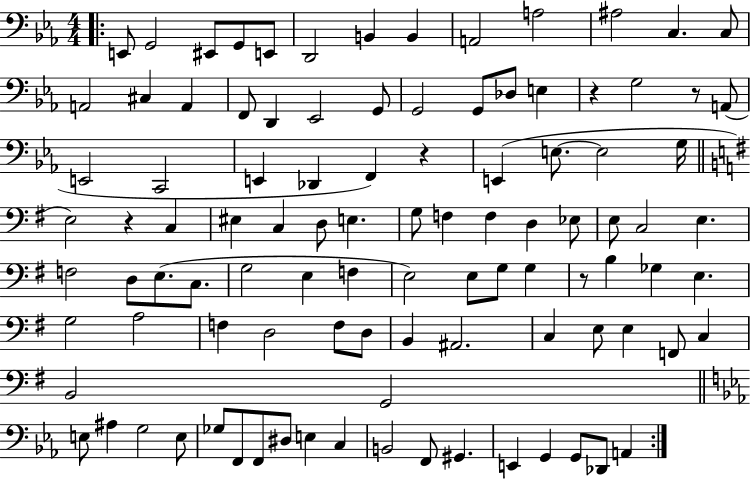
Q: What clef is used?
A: bass